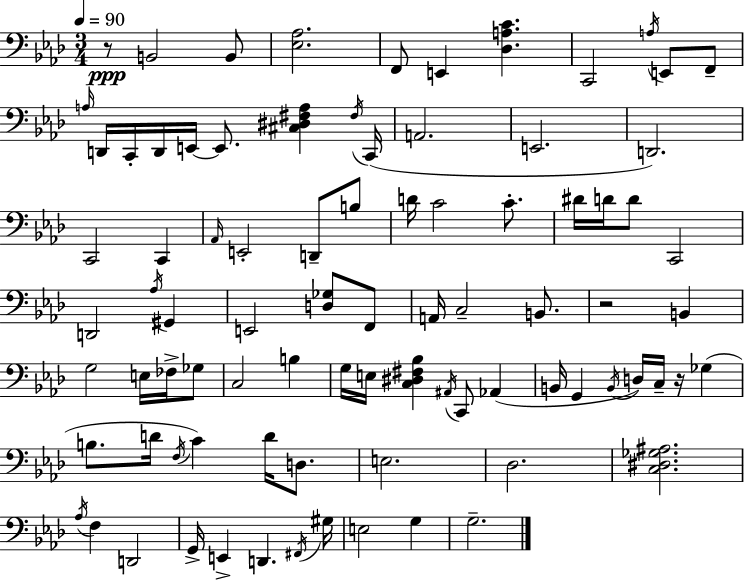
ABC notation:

X:1
T:
M:3/4
L:1/8
Q:1/4=90
K:Fm clef=bass
!ppp!z =B,,4 =B,, | [E,A,]6 | F,, =E,,2 [D,=A,C]3 | C,,4 {/=A,/2} =E,, !tenuto!F,, |
{=A,/2} =D,,/2 .C,,/2 =D,,/2 =E,,/2- =E,,3/2 [^C,^D,^F,=A,]2 {/^F,/2} (=C,,/2 | =A,,6 | =E,,6 | =D,,6) |
C,,4 C,,2 | {A,,/2} .=E,,4 !tenuto!=D,, =B, | =D/2 C4 .C3/2 | ^D/2 =D/2 =D C,,4 |
=D,,4 {/A,/2} ^G,,2 | =E,,4 [=D,_G,] F,, | =A,,/2 !tenuto!C,4 =B,,3/2 | z4 =B,,2 |
G,4 =E,/2 !accent!_F,/2 _G, | C,4 =B,2 | G,/2 =E,/2 [C,^D,^F,B,]2 {/^A,,/2} C,, (_A,,2 | =B,,/2 G,,2 {/=B,,/2} =D,/2) !tenuto!C,/2 z/2 (_G,2 |
=B,3/2 =D/2 {/F,/2} C2) =D/2 =D,3/2 | =E,6 | D,6 | [C,^D,_G,^A,]6 |
{/A,/2} F,2 =D,,4 | !accent!G,,/2 !accent!=E,,2 =D,,3 {/^F,,/2} ^G,/2 | =E,4 G,2 | !tenuto!G,6 |]